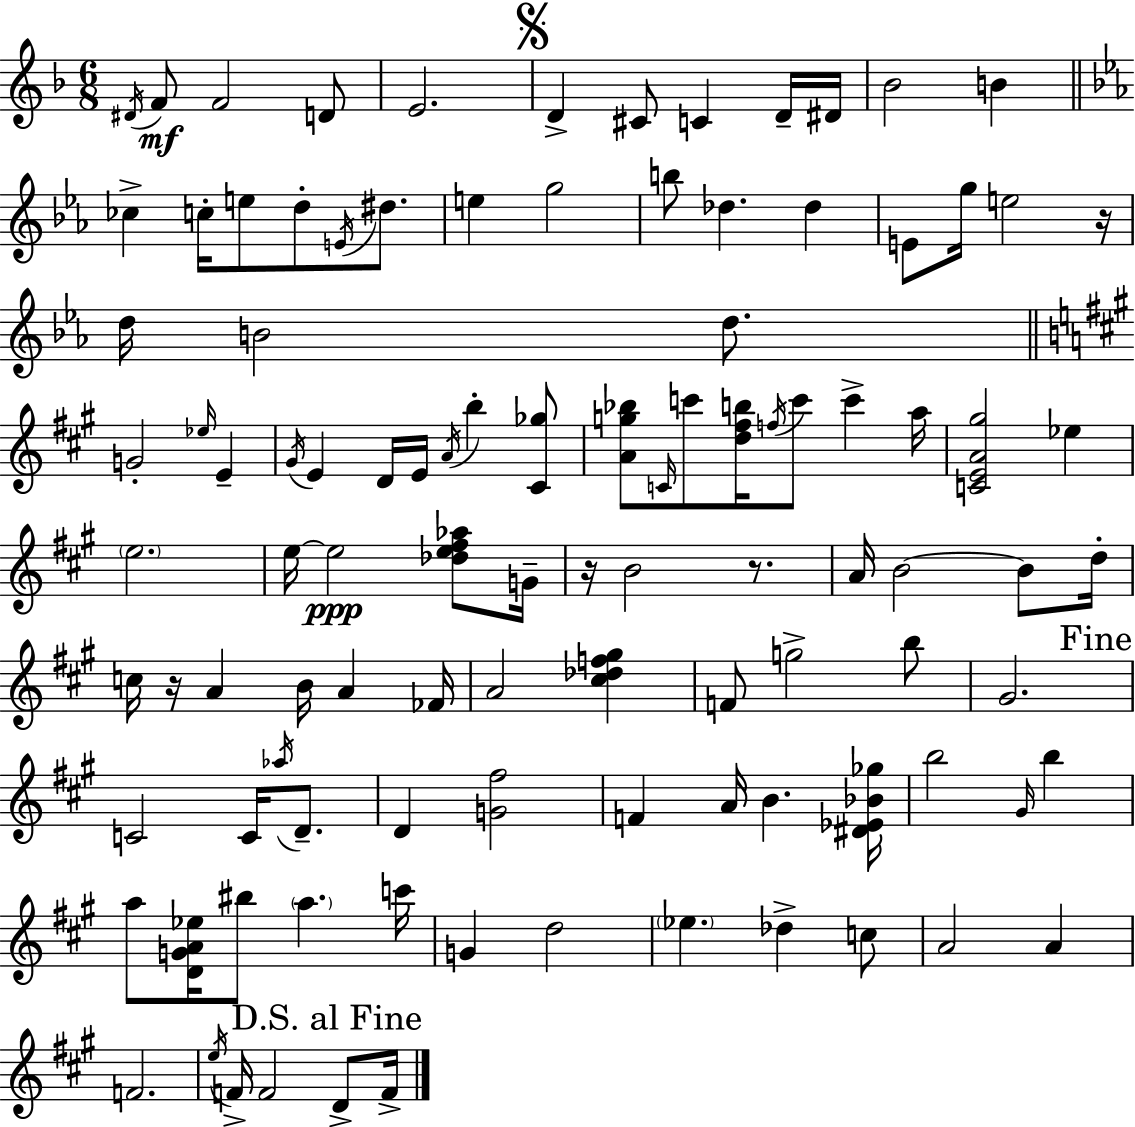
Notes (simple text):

{D#4/s} F4/e F4/h D4/e E4/h. D4/q C#4/e C4/q D4/s D#4/s Bb4/h B4/q Cb5/q C5/s E5/e D5/e {E4/s} D#5/e. E5/q G5/h B5/e Db5/q. Db5/q E4/e G5/s E5/h R/s D5/s B4/h D5/e. G4/h {Eb5/s} E4/q {G#4/s} E4/q D4/s E4/s {A4/s} B5/q [C#4,Gb5]/e [A4,G5,Bb5]/e {C4/s} C6/e [D5,F#5,B5]/s {F5/s} C6/e C6/q A5/s [C4,E4,A4,G#5]/h Eb5/q E5/h. E5/s E5/h [Db5,E5,F#5,Ab5]/e G4/s R/s B4/h R/e. A4/s B4/h B4/e D5/s C5/s R/s A4/q B4/s A4/q Fb4/s A4/h [C#5,Db5,F5,G#5]/q F4/e G5/h B5/e G#4/h. C4/h C4/s {Ab5/s} D4/e. D4/q [G4,F#5]/h F4/q A4/s B4/q. [D#4,Eb4,Bb4,Gb5]/s B5/h {G#4/s} B5/q A5/e [D4,G4,A4,Eb5]/s B#5/e A5/q. C6/s G4/q D5/h Eb5/q. Db5/q C5/e A4/h A4/q F4/h. {E5/s} F4/s F4/h D4/e F4/s